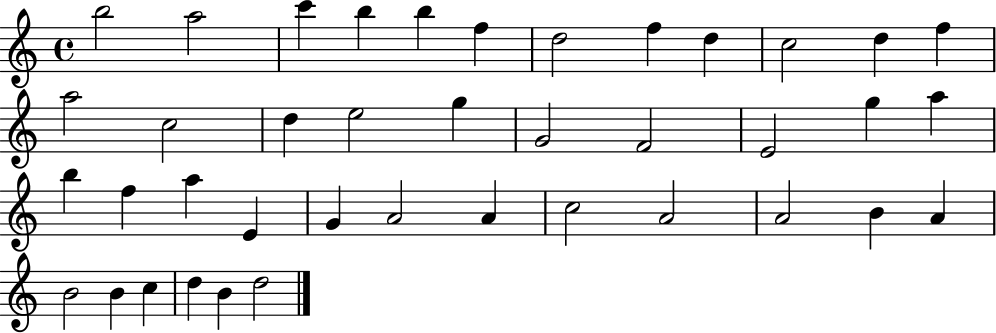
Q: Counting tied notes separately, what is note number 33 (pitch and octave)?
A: B4